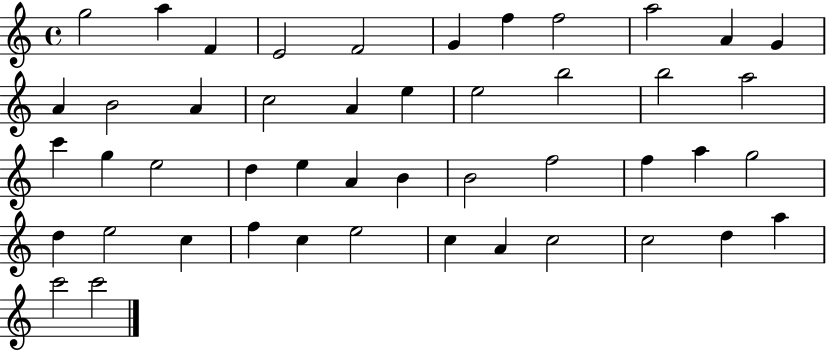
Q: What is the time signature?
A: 4/4